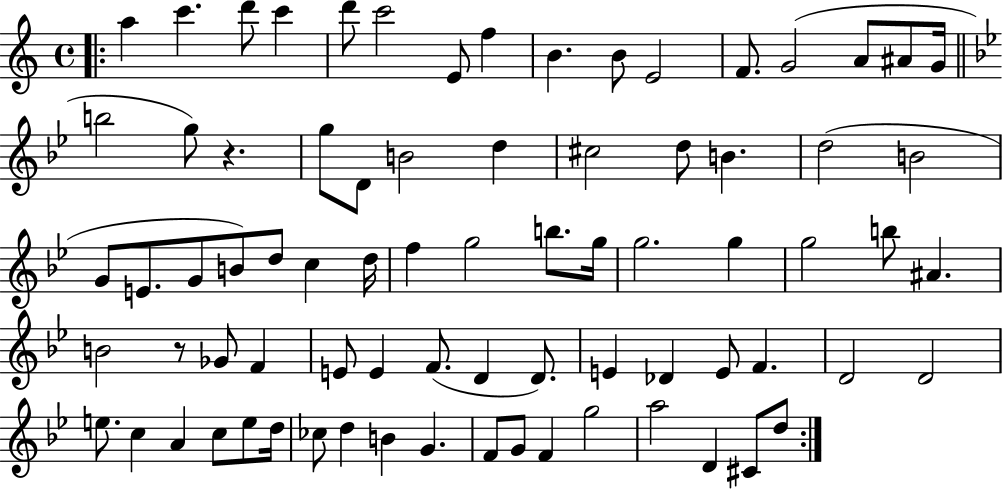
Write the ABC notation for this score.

X:1
T:
M:C
L:1/8
K:C
|: a2 c'3 d' c'2 | d' c'4 E f2 | B3 B E4 | F3/2 (G4 A ^A G/2 ||
K:Bb
=b4 g) z3 | g D =B4 d2 | ^c4 d =B3 | (d4 =B4 |
G =E3/2 G =B) d c2 d/2 | f2 g4 =b3/2 g/2 | g6 g2 | g4 =b ^A3 |
=B4 z _G F2 | =E =E2 (F3/2 D2 D3/2) | =E2 _D2 =E F3 | D4 D4 |
=e3/2 c2 A2 c =e d/2 | _c d2 =B2 G3 | F G F2 g4 | a4 D2 ^C d :|